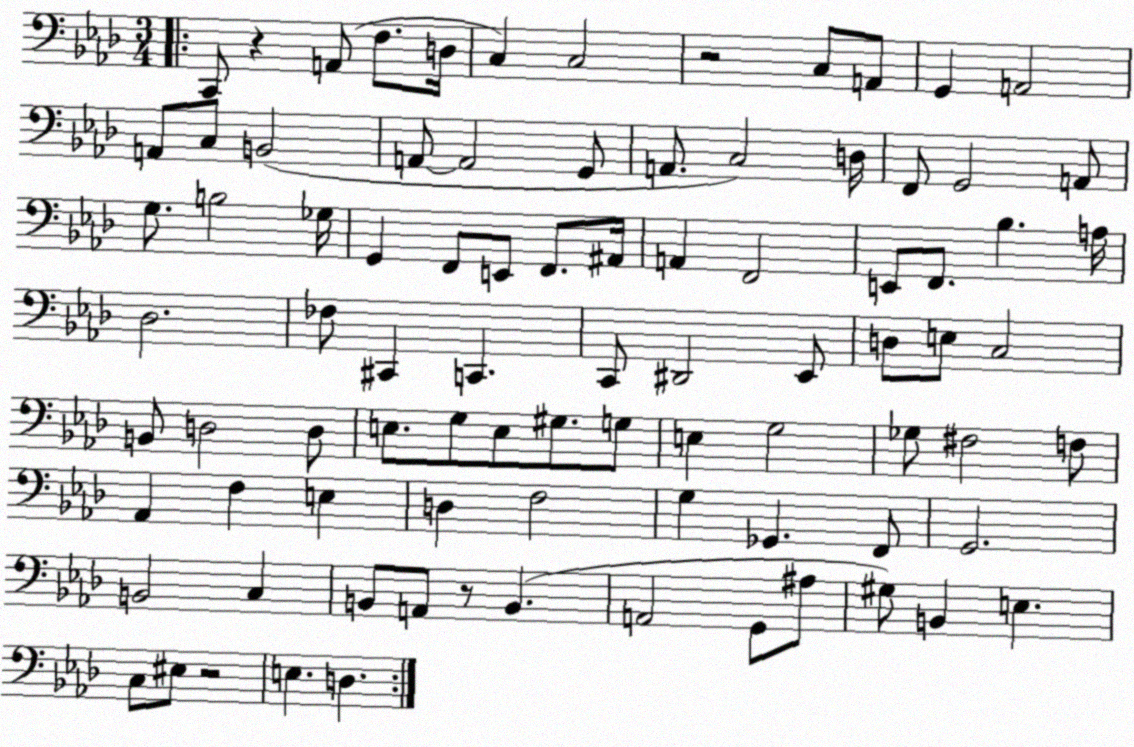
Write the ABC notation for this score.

X:1
T:
M:3/4
L:1/8
K:Ab clef=bass
|: C,, z2 (=A,, F,3/2 =D,/2 | C,2) C,4 | z4 C, =A,, | G,,2 =A,,4 |
=A,, C, (=B,,4 | =A,,- =A,,4 G,, | =A,,3/2 C,4) =D,/2 | F,, G,,4 =A,, |
G,3/2 =B,4 _G,/2 | G,,2 F,, =E,, F,,3/2 ^A,,/2 | =A,,2 F,,4 | =E,, F,,3/2 B,3 =A,/2 |
D,6 | _F, ^C,,2 =C,,3 | C,, ^D,,4 E,, | =D, =E, C,4 |
=B,, =D,4 =D, | =E,3/2 G, =E, ^G,3/2 =G, | =E,2 G,4 | _G, ^F,4 =F, |
A,,2 F,2 =E,2 | =D,2 F,4 | G,2 _G,,3 F,, | G,,6 |
=B,,4 C,2 | =B,, =A,, z (=B,,3 | =A,,4 G,, ^A, | ^G,) =B,,2 =E,3 |
C, ^E, z4 | =E,3 =D,3 :|